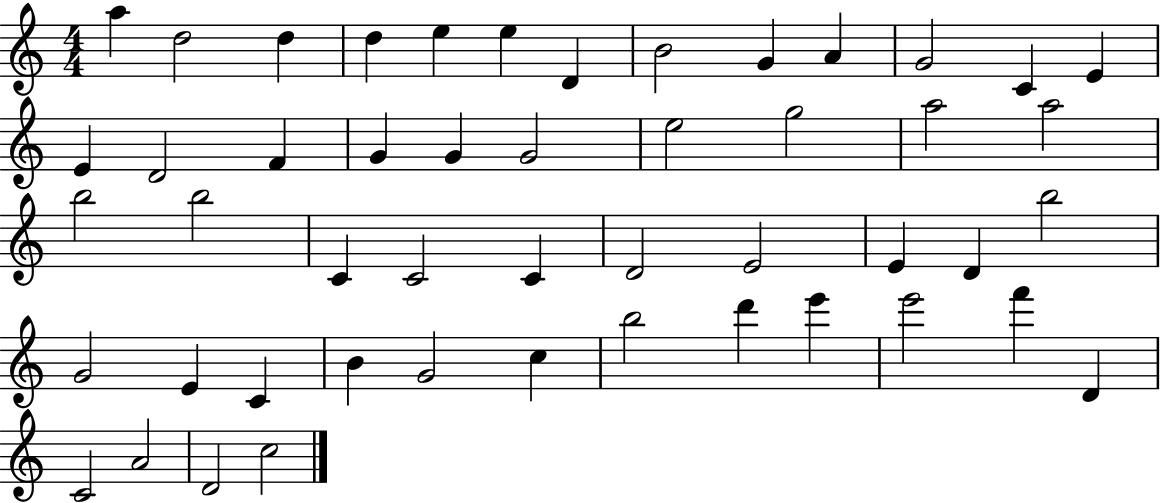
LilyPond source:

{
  \clef treble
  \numericTimeSignature
  \time 4/4
  \key c \major
  a''4 d''2 d''4 | d''4 e''4 e''4 d'4 | b'2 g'4 a'4 | g'2 c'4 e'4 | \break e'4 d'2 f'4 | g'4 g'4 g'2 | e''2 g''2 | a''2 a''2 | \break b''2 b''2 | c'4 c'2 c'4 | d'2 e'2 | e'4 d'4 b''2 | \break g'2 e'4 c'4 | b'4 g'2 c''4 | b''2 d'''4 e'''4 | e'''2 f'''4 d'4 | \break c'2 a'2 | d'2 c''2 | \bar "|."
}